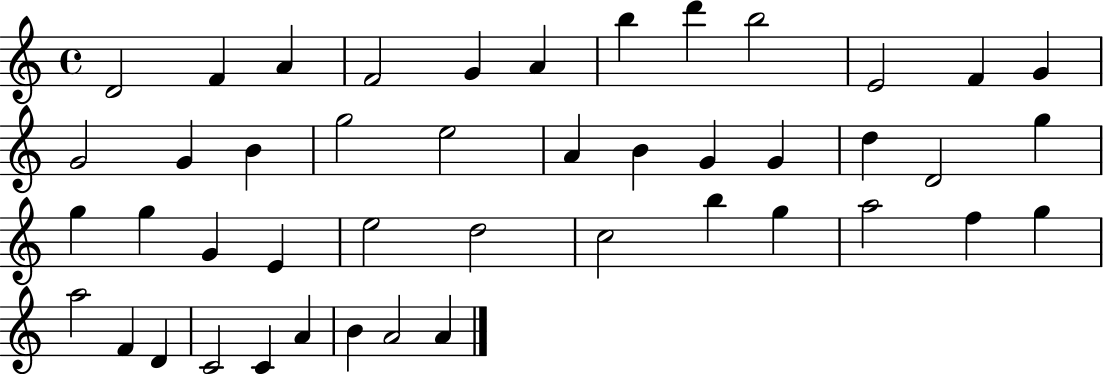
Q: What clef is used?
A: treble